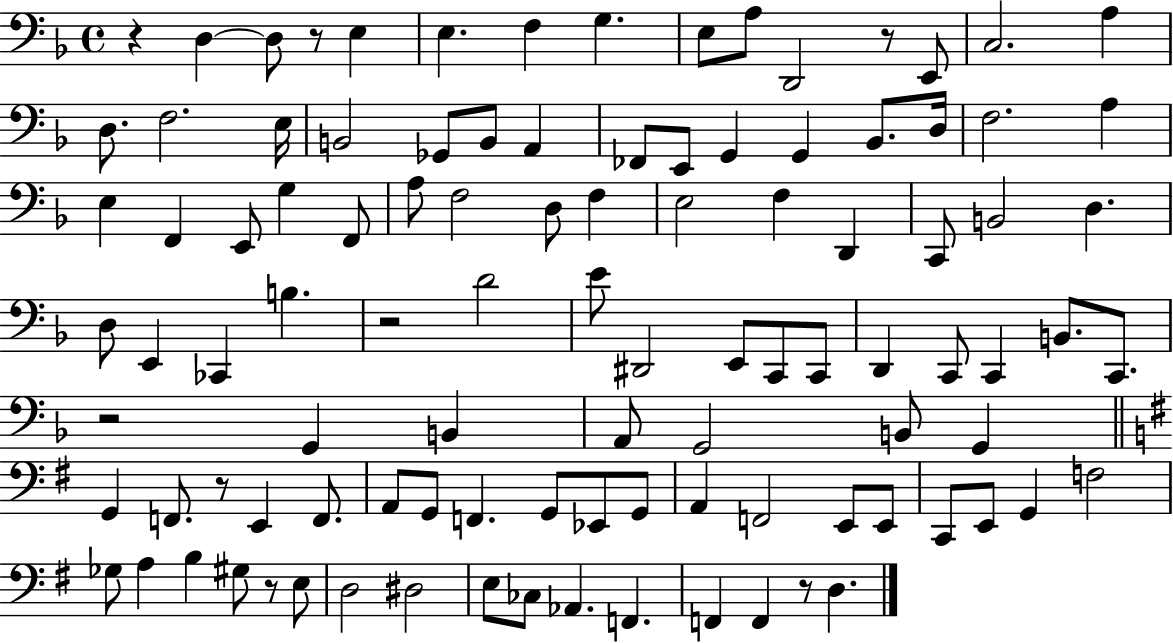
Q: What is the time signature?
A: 4/4